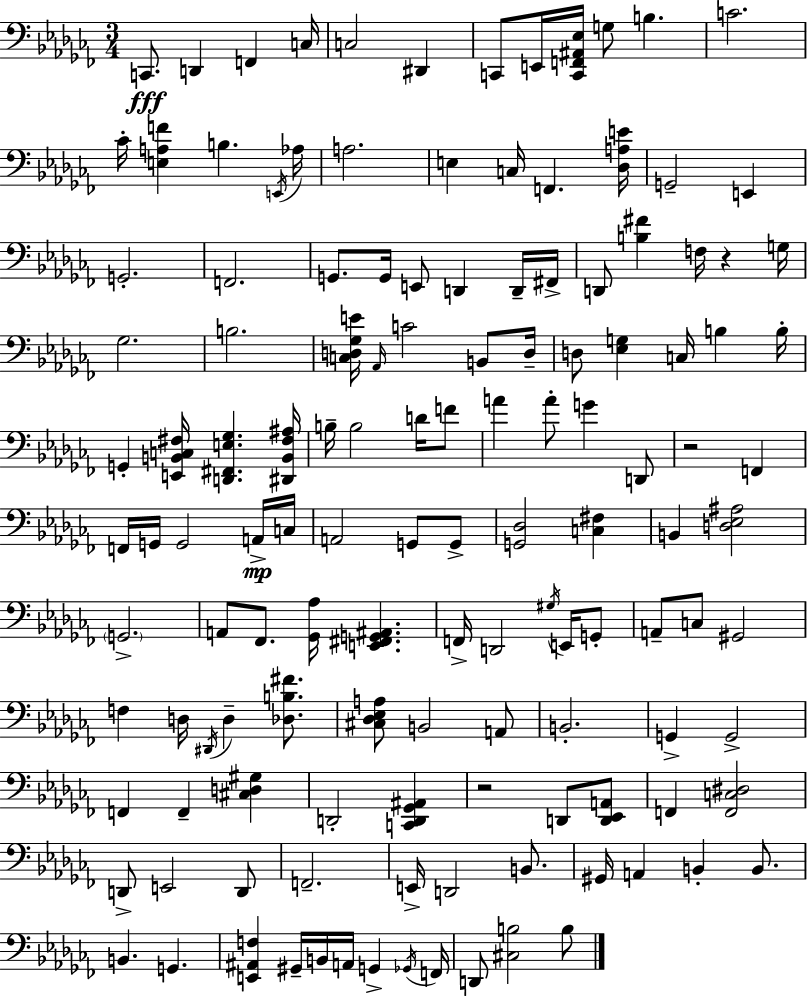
C2/e. D2/q F2/q C3/s C3/h D#2/q C2/e E2/s [C2,F2,A#2,Eb3]/s G3/e B3/q. C4/h. Cb4/s [E3,A3,F4]/q B3/q. {E2/s} Ab3/s A3/h. E3/q C3/s F2/q. [Db3,A3,E4]/s G2/h E2/q G2/h. F2/h. G2/e. G2/s E2/e D2/q D2/s F#2/s D2/e [B3,F#4]/q F3/s R/q G3/s Gb3/h. B3/h. [C3,D3,Gb3,E4]/s {Ab2/s} C4/h B2/e D3/s D3/e [Eb3,G3]/q C3/s B3/q B3/s G2/q [E2,B2,C3,F#3]/s [D2,F#2,E3,Gb3]/q. [D#2,B2,F#3,A#3]/s B3/s B3/h D4/s F4/e A4/q A4/e G4/q D2/e R/h F2/q F2/s G2/s G2/h A2/s C3/s A2/h G2/e G2/e [G2,Db3]/h [C3,F#3]/q B2/q [D3,Eb3,A#3]/h G2/h. A2/e Fb2/e. [Gb2,Ab3]/s [E2,F#2,G2,A#2]/q. F2/s D2/h {G#3/s} E2/s G2/e A2/e C3/e G#2/h F3/q D3/s {D#2/s} D3/q [Db3,B3,F#4]/e. [C#3,Db3,Eb3,A3]/e B2/h A2/e B2/h. G2/q G2/h F2/q F2/q [C#3,D3,G#3]/q D2/h [C2,D2,Gb2,A#2]/q R/h D2/e [D2,Eb2,A2]/e F2/q [F2,C3,D#3]/h D2/e E2/h D2/e F2/h. E2/s D2/h B2/e. G#2/s A2/q B2/q B2/e. B2/q. G2/q. [E2,A#2,F3]/q G#2/s B2/s A2/s G2/q {Gb2/s} F2/s D2/e [C#3,B3]/h B3/e